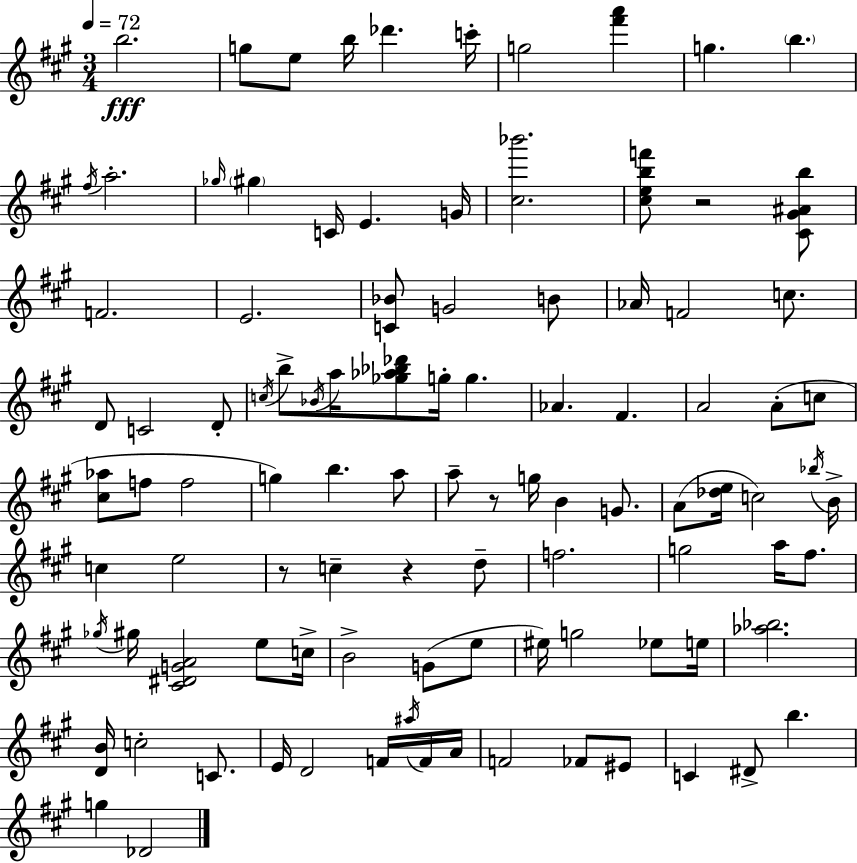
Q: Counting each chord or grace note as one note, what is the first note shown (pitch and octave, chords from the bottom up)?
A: B5